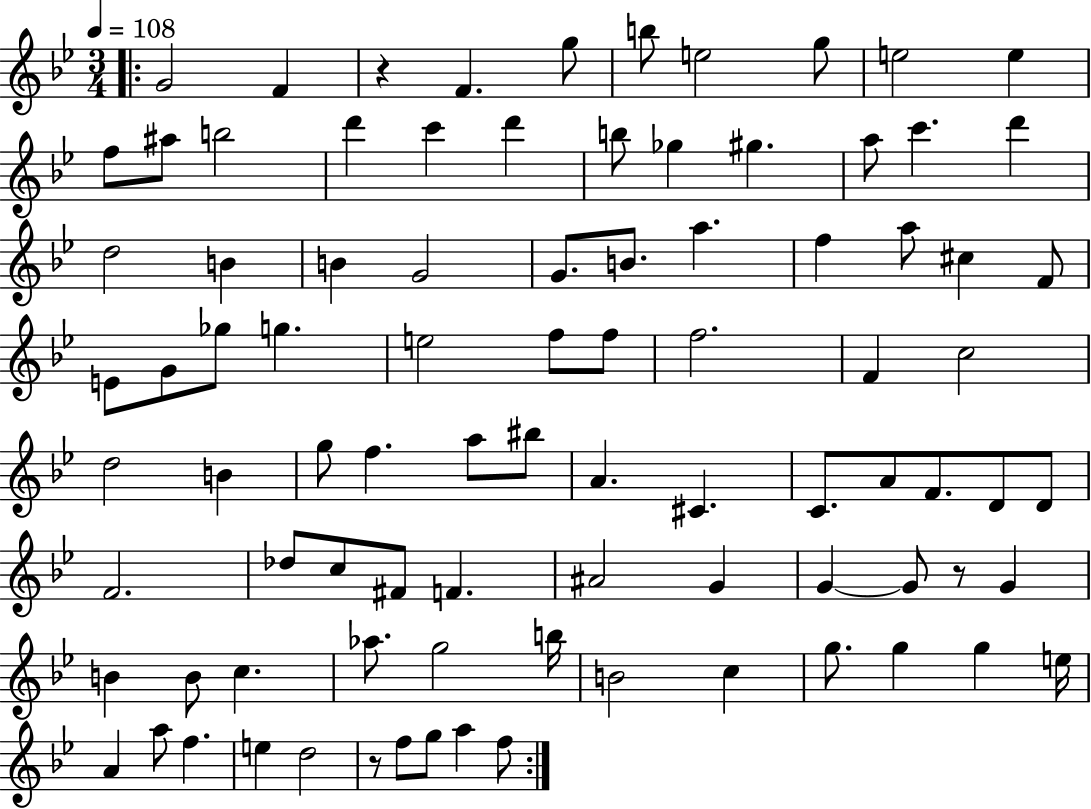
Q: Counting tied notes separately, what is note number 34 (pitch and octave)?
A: G4